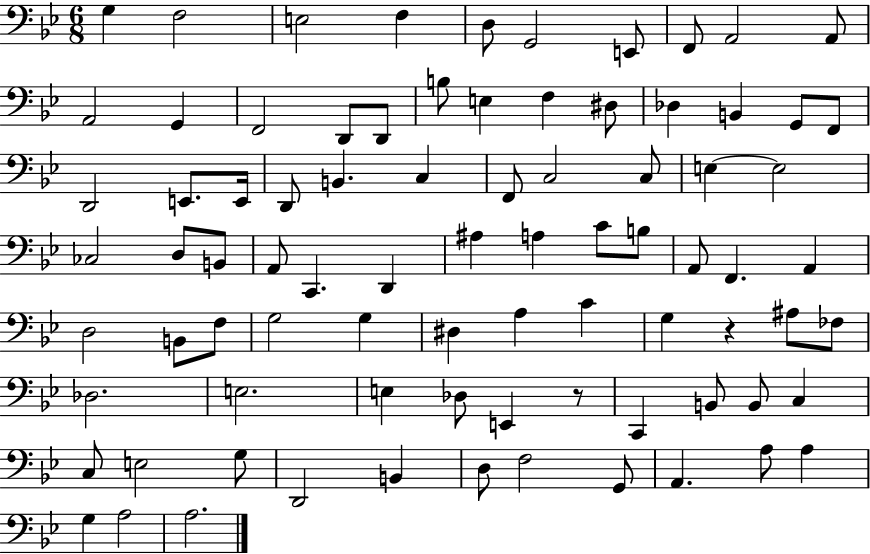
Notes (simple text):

G3/q F3/h E3/h F3/q D3/e G2/h E2/e F2/e A2/h A2/e A2/h G2/q F2/h D2/e D2/e B3/e E3/q F3/q D#3/e Db3/q B2/q G2/e F2/e D2/h E2/e. E2/s D2/e B2/q. C3/q F2/e C3/h C3/e E3/q E3/h Cb3/h D3/e B2/e A2/e C2/q. D2/q A#3/q A3/q C4/e B3/e A2/e F2/q. A2/q D3/h B2/e F3/e G3/h G3/q D#3/q A3/q C4/q G3/q R/q A#3/e Fb3/e Db3/h. E3/h. E3/q Db3/e E2/q R/e C2/q B2/e B2/e C3/q C3/e E3/h G3/e D2/h B2/q D3/e F3/h G2/e A2/q. A3/e A3/q G3/q A3/h A3/h.